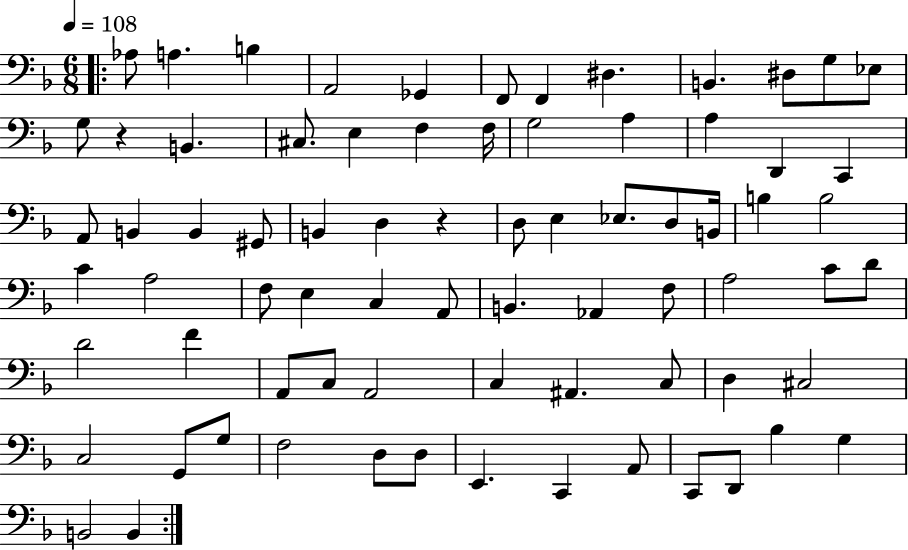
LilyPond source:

{
  \clef bass
  \numericTimeSignature
  \time 6/8
  \key f \major
  \tempo 4 = 108
  \repeat volta 2 { \bar ".|:" aes8 a4. b4 | a,2 ges,4 | f,8 f,4 dis4. | b,4. dis8 g8 ees8 | \break g8 r4 b,4. | cis8. e4 f4 f16 | g2 a4 | a4 d,4 c,4 | \break a,8 b,4 b,4 gis,8 | b,4 d4 r4 | d8 e4 ees8. d8 b,16 | b4 b2 | \break c'4 a2 | f8 e4 c4 a,8 | b,4. aes,4 f8 | a2 c'8 d'8 | \break d'2 f'4 | a,8 c8 a,2 | c4 ais,4. c8 | d4 cis2 | \break c2 g,8 g8 | f2 d8 d8 | e,4. c,4 a,8 | c,8 d,8 bes4 g4 | \break b,2 b,4 | }
}